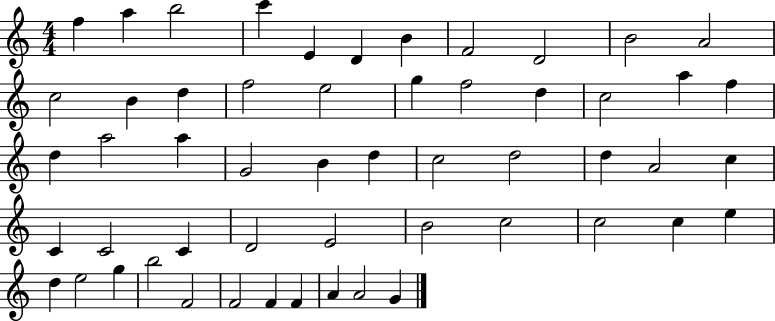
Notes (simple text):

F5/q A5/q B5/h C6/q E4/q D4/q B4/q F4/h D4/h B4/h A4/h C5/h B4/q D5/q F5/h E5/h G5/q F5/h D5/q C5/h A5/q F5/q D5/q A5/h A5/q G4/h B4/q D5/q C5/h D5/h D5/q A4/h C5/q C4/q C4/h C4/q D4/h E4/h B4/h C5/h C5/h C5/q E5/q D5/q E5/h G5/q B5/h F4/h F4/h F4/q F4/q A4/q A4/h G4/q